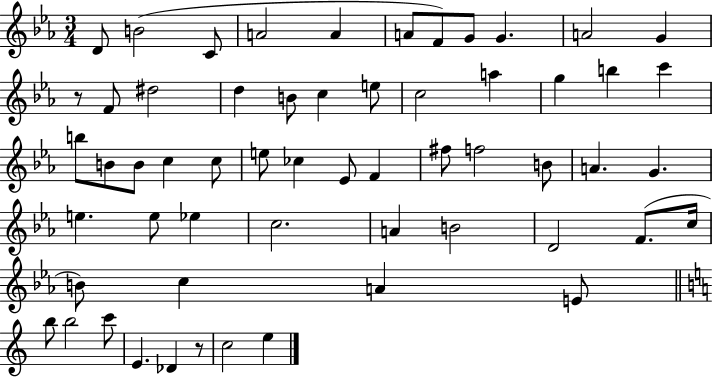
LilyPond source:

{
  \clef treble
  \numericTimeSignature
  \time 3/4
  \key ees \major
  d'8 b'2( c'8 | a'2 a'4 | a'8 f'8) g'8 g'4. | a'2 g'4 | \break r8 f'8 dis''2 | d''4 b'8 c''4 e''8 | c''2 a''4 | g''4 b''4 c'''4 | \break b''8 b'8 b'8 c''4 c''8 | e''8 ces''4 ees'8 f'4 | fis''8 f''2 b'8 | a'4. g'4. | \break e''4. e''8 ees''4 | c''2. | a'4 b'2 | d'2 f'8.( c''16 | \break b'8) c''4 a'4 e'8 | \bar "||" \break \key c \major b''8 b''2 c'''8 | e'4. des'4 r8 | c''2 e''4 | \bar "|."
}